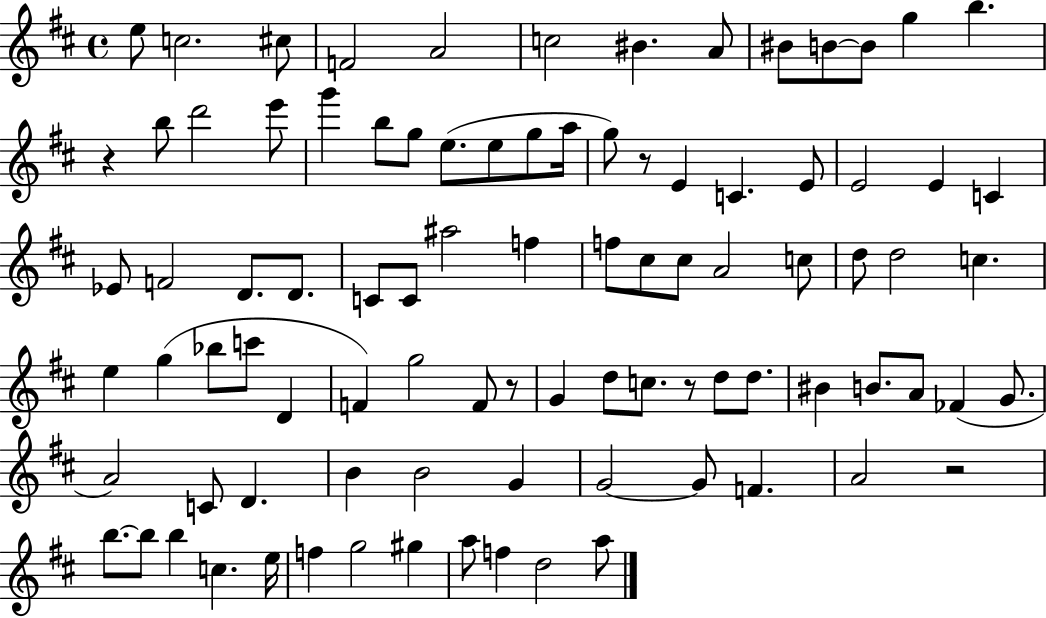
{
  \clef treble
  \time 4/4
  \defaultTimeSignature
  \key d \major
  e''8 c''2. cis''8 | f'2 a'2 | c''2 bis'4. a'8 | bis'8 b'8~ b'8 g''4 b''4. | \break r4 b''8 d'''2 e'''8 | g'''4 b''8 g''8 e''8.( e''8 g''8 a''16 | g''8) r8 e'4 c'4. e'8 | e'2 e'4 c'4 | \break ees'8 f'2 d'8. d'8. | c'8 c'8 ais''2 f''4 | f''8 cis''8 cis''8 a'2 c''8 | d''8 d''2 c''4. | \break e''4 g''4( bes''8 c'''8 d'4 | f'4) g''2 f'8 r8 | g'4 d''8 c''8. r8 d''8 d''8. | bis'4 b'8. a'8 fes'4( g'8. | \break a'2) c'8 d'4. | b'4 b'2 g'4 | g'2~ g'8 f'4. | a'2 r2 | \break b''8.~ b''8 b''4 c''4. e''16 | f''4 g''2 gis''4 | a''8 f''4 d''2 a''8 | \bar "|."
}